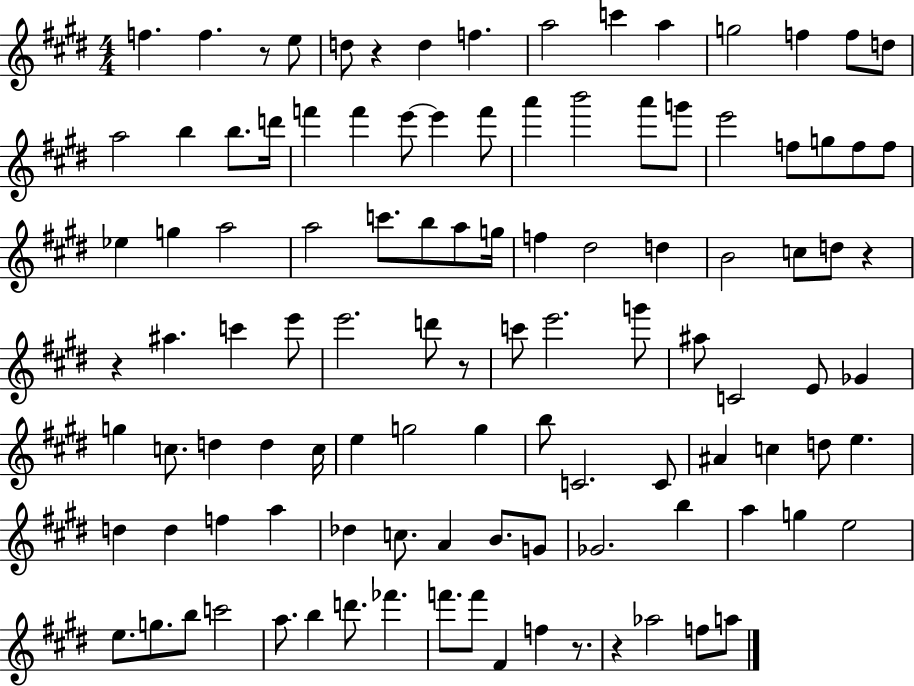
{
  \clef treble
  \numericTimeSignature
  \time 4/4
  \key e \major
  f''4. f''4. r8 e''8 | d''8 r4 d''4 f''4. | a''2 c'''4 a''4 | g''2 f''4 f''8 d''8 | \break a''2 b''4 b''8. d'''16 | f'''4 f'''4 e'''8~ e'''4 f'''8 | a'''4 b'''2 a'''8 g'''8 | e'''2 f''8 g''8 f''8 f''8 | \break ees''4 g''4 a''2 | a''2 c'''8. b''8 a''8 g''16 | f''4 dis''2 d''4 | b'2 c''8 d''8 r4 | \break r4 ais''4. c'''4 e'''8 | e'''2. d'''8 r8 | c'''8 e'''2. g'''8 | ais''8 c'2 e'8 ges'4 | \break g''4 c''8. d''4 d''4 c''16 | e''4 g''2 g''4 | b''8 c'2. c'8 | ais'4 c''4 d''8 e''4. | \break d''4 d''4 f''4 a''4 | des''4 c''8. a'4 b'8. g'8 | ges'2. b''4 | a''4 g''4 e''2 | \break e''8. g''8. b''8 c'''2 | a''8. b''4 d'''8. fes'''4. | f'''8. f'''8 fis'4 f''4 r8. | r4 aes''2 f''8 a''8 | \break \bar "|."
}